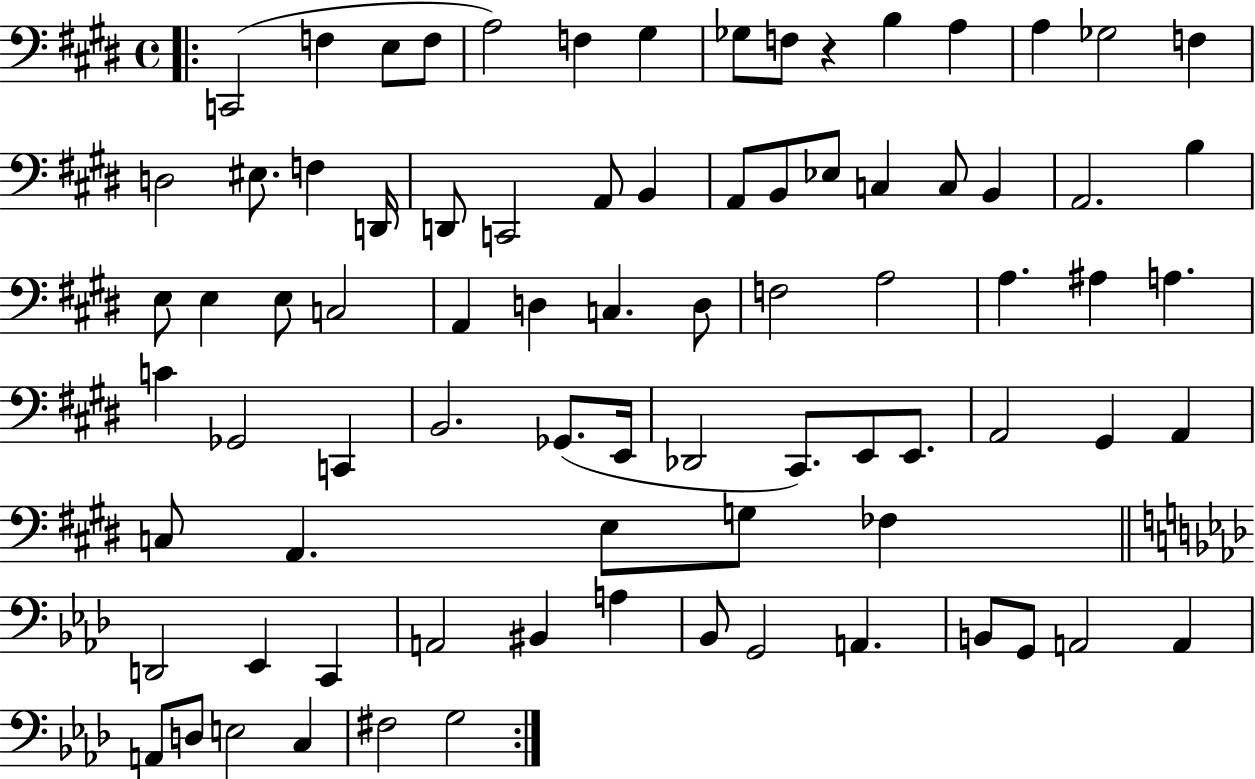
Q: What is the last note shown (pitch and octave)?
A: G3